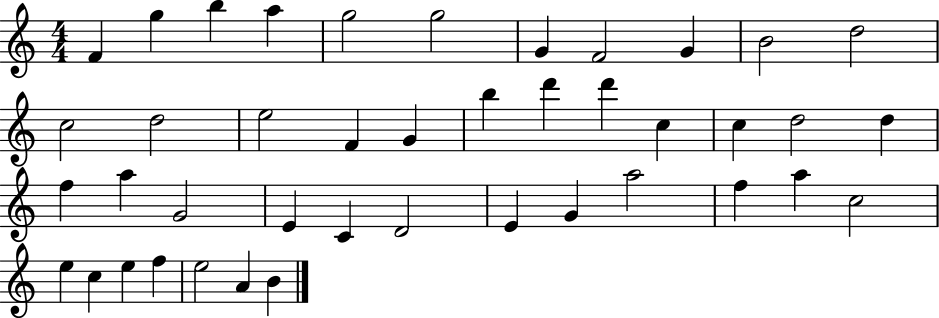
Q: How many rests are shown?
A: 0